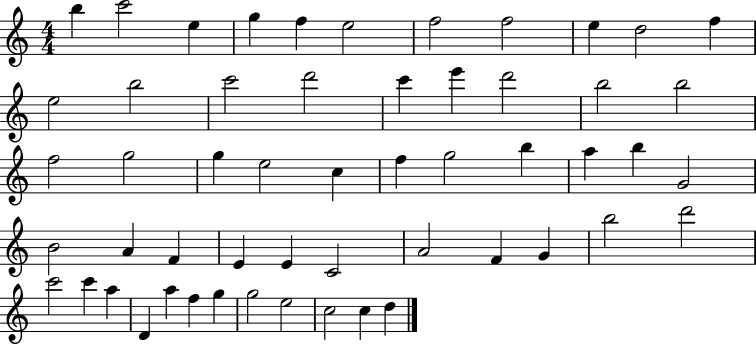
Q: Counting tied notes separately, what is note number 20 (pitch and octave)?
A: B5